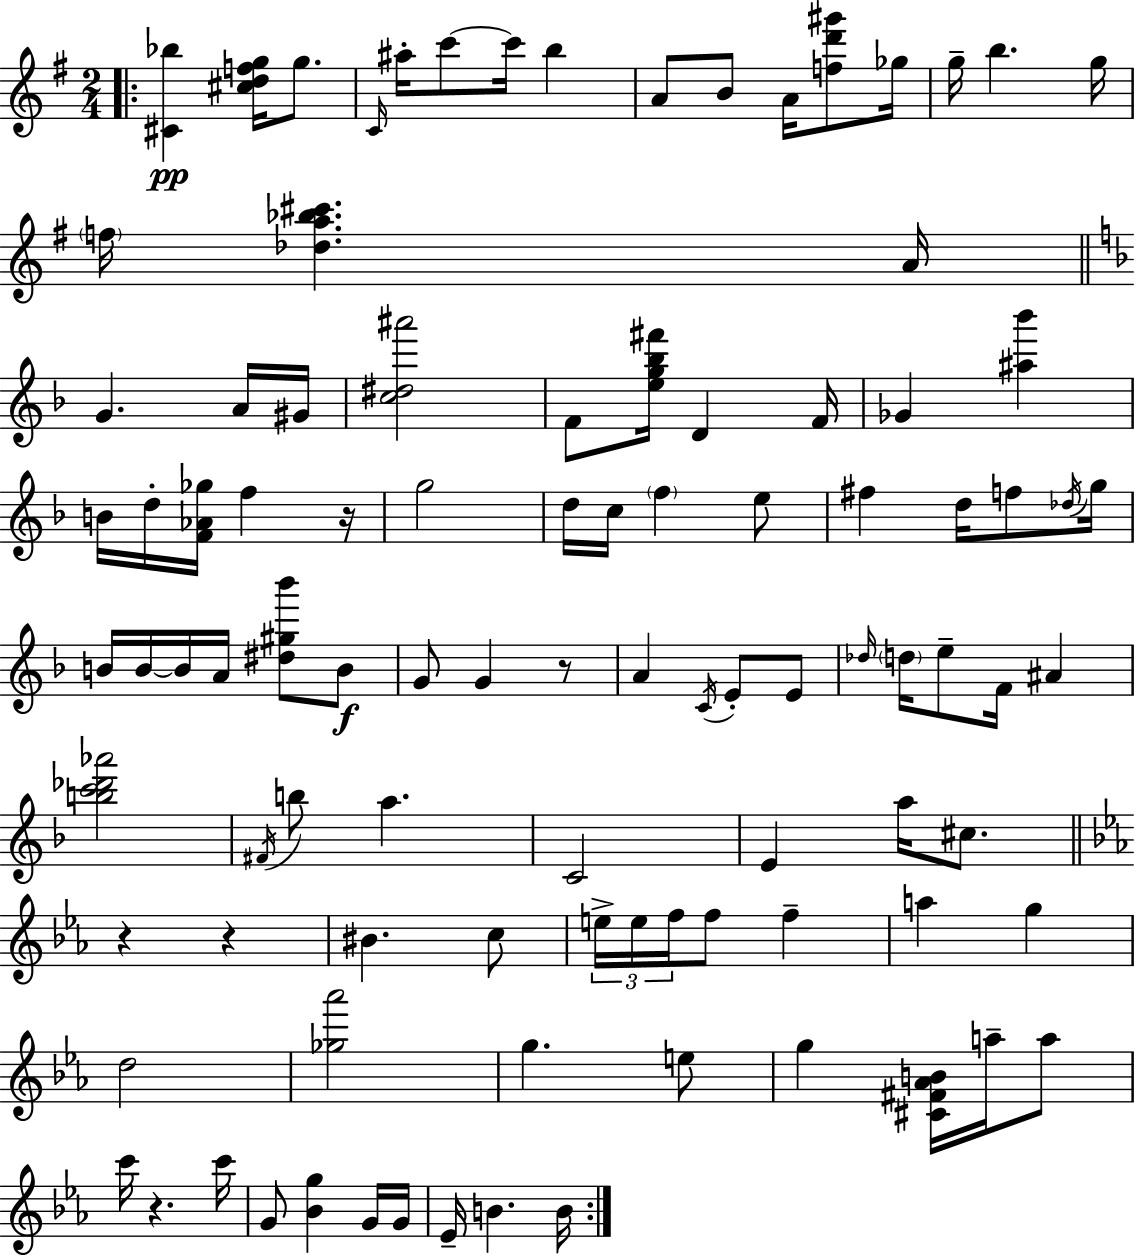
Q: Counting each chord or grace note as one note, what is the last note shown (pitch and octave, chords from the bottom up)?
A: B4